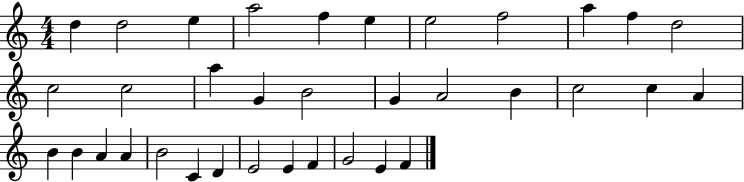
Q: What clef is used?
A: treble